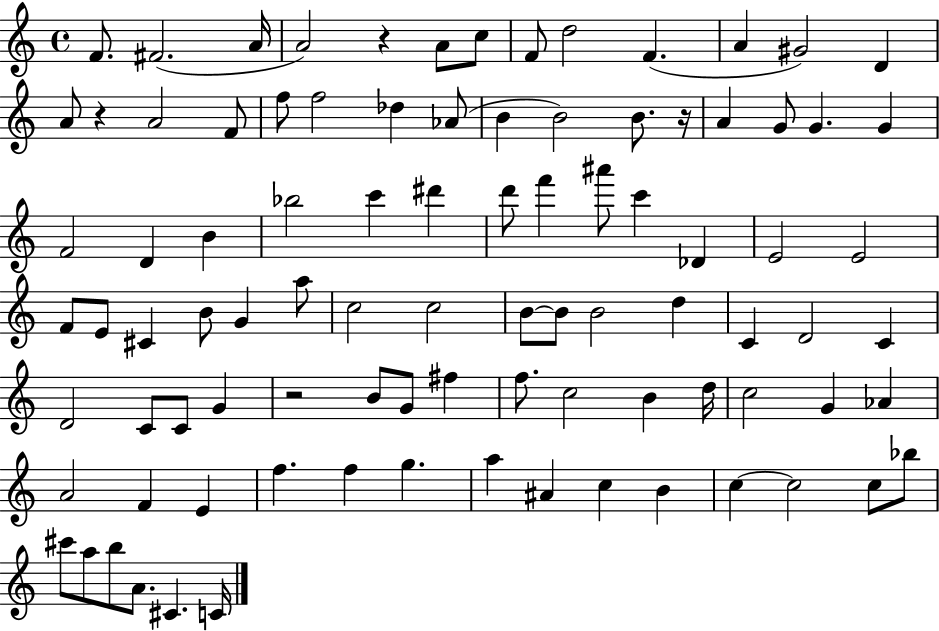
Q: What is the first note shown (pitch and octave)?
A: F4